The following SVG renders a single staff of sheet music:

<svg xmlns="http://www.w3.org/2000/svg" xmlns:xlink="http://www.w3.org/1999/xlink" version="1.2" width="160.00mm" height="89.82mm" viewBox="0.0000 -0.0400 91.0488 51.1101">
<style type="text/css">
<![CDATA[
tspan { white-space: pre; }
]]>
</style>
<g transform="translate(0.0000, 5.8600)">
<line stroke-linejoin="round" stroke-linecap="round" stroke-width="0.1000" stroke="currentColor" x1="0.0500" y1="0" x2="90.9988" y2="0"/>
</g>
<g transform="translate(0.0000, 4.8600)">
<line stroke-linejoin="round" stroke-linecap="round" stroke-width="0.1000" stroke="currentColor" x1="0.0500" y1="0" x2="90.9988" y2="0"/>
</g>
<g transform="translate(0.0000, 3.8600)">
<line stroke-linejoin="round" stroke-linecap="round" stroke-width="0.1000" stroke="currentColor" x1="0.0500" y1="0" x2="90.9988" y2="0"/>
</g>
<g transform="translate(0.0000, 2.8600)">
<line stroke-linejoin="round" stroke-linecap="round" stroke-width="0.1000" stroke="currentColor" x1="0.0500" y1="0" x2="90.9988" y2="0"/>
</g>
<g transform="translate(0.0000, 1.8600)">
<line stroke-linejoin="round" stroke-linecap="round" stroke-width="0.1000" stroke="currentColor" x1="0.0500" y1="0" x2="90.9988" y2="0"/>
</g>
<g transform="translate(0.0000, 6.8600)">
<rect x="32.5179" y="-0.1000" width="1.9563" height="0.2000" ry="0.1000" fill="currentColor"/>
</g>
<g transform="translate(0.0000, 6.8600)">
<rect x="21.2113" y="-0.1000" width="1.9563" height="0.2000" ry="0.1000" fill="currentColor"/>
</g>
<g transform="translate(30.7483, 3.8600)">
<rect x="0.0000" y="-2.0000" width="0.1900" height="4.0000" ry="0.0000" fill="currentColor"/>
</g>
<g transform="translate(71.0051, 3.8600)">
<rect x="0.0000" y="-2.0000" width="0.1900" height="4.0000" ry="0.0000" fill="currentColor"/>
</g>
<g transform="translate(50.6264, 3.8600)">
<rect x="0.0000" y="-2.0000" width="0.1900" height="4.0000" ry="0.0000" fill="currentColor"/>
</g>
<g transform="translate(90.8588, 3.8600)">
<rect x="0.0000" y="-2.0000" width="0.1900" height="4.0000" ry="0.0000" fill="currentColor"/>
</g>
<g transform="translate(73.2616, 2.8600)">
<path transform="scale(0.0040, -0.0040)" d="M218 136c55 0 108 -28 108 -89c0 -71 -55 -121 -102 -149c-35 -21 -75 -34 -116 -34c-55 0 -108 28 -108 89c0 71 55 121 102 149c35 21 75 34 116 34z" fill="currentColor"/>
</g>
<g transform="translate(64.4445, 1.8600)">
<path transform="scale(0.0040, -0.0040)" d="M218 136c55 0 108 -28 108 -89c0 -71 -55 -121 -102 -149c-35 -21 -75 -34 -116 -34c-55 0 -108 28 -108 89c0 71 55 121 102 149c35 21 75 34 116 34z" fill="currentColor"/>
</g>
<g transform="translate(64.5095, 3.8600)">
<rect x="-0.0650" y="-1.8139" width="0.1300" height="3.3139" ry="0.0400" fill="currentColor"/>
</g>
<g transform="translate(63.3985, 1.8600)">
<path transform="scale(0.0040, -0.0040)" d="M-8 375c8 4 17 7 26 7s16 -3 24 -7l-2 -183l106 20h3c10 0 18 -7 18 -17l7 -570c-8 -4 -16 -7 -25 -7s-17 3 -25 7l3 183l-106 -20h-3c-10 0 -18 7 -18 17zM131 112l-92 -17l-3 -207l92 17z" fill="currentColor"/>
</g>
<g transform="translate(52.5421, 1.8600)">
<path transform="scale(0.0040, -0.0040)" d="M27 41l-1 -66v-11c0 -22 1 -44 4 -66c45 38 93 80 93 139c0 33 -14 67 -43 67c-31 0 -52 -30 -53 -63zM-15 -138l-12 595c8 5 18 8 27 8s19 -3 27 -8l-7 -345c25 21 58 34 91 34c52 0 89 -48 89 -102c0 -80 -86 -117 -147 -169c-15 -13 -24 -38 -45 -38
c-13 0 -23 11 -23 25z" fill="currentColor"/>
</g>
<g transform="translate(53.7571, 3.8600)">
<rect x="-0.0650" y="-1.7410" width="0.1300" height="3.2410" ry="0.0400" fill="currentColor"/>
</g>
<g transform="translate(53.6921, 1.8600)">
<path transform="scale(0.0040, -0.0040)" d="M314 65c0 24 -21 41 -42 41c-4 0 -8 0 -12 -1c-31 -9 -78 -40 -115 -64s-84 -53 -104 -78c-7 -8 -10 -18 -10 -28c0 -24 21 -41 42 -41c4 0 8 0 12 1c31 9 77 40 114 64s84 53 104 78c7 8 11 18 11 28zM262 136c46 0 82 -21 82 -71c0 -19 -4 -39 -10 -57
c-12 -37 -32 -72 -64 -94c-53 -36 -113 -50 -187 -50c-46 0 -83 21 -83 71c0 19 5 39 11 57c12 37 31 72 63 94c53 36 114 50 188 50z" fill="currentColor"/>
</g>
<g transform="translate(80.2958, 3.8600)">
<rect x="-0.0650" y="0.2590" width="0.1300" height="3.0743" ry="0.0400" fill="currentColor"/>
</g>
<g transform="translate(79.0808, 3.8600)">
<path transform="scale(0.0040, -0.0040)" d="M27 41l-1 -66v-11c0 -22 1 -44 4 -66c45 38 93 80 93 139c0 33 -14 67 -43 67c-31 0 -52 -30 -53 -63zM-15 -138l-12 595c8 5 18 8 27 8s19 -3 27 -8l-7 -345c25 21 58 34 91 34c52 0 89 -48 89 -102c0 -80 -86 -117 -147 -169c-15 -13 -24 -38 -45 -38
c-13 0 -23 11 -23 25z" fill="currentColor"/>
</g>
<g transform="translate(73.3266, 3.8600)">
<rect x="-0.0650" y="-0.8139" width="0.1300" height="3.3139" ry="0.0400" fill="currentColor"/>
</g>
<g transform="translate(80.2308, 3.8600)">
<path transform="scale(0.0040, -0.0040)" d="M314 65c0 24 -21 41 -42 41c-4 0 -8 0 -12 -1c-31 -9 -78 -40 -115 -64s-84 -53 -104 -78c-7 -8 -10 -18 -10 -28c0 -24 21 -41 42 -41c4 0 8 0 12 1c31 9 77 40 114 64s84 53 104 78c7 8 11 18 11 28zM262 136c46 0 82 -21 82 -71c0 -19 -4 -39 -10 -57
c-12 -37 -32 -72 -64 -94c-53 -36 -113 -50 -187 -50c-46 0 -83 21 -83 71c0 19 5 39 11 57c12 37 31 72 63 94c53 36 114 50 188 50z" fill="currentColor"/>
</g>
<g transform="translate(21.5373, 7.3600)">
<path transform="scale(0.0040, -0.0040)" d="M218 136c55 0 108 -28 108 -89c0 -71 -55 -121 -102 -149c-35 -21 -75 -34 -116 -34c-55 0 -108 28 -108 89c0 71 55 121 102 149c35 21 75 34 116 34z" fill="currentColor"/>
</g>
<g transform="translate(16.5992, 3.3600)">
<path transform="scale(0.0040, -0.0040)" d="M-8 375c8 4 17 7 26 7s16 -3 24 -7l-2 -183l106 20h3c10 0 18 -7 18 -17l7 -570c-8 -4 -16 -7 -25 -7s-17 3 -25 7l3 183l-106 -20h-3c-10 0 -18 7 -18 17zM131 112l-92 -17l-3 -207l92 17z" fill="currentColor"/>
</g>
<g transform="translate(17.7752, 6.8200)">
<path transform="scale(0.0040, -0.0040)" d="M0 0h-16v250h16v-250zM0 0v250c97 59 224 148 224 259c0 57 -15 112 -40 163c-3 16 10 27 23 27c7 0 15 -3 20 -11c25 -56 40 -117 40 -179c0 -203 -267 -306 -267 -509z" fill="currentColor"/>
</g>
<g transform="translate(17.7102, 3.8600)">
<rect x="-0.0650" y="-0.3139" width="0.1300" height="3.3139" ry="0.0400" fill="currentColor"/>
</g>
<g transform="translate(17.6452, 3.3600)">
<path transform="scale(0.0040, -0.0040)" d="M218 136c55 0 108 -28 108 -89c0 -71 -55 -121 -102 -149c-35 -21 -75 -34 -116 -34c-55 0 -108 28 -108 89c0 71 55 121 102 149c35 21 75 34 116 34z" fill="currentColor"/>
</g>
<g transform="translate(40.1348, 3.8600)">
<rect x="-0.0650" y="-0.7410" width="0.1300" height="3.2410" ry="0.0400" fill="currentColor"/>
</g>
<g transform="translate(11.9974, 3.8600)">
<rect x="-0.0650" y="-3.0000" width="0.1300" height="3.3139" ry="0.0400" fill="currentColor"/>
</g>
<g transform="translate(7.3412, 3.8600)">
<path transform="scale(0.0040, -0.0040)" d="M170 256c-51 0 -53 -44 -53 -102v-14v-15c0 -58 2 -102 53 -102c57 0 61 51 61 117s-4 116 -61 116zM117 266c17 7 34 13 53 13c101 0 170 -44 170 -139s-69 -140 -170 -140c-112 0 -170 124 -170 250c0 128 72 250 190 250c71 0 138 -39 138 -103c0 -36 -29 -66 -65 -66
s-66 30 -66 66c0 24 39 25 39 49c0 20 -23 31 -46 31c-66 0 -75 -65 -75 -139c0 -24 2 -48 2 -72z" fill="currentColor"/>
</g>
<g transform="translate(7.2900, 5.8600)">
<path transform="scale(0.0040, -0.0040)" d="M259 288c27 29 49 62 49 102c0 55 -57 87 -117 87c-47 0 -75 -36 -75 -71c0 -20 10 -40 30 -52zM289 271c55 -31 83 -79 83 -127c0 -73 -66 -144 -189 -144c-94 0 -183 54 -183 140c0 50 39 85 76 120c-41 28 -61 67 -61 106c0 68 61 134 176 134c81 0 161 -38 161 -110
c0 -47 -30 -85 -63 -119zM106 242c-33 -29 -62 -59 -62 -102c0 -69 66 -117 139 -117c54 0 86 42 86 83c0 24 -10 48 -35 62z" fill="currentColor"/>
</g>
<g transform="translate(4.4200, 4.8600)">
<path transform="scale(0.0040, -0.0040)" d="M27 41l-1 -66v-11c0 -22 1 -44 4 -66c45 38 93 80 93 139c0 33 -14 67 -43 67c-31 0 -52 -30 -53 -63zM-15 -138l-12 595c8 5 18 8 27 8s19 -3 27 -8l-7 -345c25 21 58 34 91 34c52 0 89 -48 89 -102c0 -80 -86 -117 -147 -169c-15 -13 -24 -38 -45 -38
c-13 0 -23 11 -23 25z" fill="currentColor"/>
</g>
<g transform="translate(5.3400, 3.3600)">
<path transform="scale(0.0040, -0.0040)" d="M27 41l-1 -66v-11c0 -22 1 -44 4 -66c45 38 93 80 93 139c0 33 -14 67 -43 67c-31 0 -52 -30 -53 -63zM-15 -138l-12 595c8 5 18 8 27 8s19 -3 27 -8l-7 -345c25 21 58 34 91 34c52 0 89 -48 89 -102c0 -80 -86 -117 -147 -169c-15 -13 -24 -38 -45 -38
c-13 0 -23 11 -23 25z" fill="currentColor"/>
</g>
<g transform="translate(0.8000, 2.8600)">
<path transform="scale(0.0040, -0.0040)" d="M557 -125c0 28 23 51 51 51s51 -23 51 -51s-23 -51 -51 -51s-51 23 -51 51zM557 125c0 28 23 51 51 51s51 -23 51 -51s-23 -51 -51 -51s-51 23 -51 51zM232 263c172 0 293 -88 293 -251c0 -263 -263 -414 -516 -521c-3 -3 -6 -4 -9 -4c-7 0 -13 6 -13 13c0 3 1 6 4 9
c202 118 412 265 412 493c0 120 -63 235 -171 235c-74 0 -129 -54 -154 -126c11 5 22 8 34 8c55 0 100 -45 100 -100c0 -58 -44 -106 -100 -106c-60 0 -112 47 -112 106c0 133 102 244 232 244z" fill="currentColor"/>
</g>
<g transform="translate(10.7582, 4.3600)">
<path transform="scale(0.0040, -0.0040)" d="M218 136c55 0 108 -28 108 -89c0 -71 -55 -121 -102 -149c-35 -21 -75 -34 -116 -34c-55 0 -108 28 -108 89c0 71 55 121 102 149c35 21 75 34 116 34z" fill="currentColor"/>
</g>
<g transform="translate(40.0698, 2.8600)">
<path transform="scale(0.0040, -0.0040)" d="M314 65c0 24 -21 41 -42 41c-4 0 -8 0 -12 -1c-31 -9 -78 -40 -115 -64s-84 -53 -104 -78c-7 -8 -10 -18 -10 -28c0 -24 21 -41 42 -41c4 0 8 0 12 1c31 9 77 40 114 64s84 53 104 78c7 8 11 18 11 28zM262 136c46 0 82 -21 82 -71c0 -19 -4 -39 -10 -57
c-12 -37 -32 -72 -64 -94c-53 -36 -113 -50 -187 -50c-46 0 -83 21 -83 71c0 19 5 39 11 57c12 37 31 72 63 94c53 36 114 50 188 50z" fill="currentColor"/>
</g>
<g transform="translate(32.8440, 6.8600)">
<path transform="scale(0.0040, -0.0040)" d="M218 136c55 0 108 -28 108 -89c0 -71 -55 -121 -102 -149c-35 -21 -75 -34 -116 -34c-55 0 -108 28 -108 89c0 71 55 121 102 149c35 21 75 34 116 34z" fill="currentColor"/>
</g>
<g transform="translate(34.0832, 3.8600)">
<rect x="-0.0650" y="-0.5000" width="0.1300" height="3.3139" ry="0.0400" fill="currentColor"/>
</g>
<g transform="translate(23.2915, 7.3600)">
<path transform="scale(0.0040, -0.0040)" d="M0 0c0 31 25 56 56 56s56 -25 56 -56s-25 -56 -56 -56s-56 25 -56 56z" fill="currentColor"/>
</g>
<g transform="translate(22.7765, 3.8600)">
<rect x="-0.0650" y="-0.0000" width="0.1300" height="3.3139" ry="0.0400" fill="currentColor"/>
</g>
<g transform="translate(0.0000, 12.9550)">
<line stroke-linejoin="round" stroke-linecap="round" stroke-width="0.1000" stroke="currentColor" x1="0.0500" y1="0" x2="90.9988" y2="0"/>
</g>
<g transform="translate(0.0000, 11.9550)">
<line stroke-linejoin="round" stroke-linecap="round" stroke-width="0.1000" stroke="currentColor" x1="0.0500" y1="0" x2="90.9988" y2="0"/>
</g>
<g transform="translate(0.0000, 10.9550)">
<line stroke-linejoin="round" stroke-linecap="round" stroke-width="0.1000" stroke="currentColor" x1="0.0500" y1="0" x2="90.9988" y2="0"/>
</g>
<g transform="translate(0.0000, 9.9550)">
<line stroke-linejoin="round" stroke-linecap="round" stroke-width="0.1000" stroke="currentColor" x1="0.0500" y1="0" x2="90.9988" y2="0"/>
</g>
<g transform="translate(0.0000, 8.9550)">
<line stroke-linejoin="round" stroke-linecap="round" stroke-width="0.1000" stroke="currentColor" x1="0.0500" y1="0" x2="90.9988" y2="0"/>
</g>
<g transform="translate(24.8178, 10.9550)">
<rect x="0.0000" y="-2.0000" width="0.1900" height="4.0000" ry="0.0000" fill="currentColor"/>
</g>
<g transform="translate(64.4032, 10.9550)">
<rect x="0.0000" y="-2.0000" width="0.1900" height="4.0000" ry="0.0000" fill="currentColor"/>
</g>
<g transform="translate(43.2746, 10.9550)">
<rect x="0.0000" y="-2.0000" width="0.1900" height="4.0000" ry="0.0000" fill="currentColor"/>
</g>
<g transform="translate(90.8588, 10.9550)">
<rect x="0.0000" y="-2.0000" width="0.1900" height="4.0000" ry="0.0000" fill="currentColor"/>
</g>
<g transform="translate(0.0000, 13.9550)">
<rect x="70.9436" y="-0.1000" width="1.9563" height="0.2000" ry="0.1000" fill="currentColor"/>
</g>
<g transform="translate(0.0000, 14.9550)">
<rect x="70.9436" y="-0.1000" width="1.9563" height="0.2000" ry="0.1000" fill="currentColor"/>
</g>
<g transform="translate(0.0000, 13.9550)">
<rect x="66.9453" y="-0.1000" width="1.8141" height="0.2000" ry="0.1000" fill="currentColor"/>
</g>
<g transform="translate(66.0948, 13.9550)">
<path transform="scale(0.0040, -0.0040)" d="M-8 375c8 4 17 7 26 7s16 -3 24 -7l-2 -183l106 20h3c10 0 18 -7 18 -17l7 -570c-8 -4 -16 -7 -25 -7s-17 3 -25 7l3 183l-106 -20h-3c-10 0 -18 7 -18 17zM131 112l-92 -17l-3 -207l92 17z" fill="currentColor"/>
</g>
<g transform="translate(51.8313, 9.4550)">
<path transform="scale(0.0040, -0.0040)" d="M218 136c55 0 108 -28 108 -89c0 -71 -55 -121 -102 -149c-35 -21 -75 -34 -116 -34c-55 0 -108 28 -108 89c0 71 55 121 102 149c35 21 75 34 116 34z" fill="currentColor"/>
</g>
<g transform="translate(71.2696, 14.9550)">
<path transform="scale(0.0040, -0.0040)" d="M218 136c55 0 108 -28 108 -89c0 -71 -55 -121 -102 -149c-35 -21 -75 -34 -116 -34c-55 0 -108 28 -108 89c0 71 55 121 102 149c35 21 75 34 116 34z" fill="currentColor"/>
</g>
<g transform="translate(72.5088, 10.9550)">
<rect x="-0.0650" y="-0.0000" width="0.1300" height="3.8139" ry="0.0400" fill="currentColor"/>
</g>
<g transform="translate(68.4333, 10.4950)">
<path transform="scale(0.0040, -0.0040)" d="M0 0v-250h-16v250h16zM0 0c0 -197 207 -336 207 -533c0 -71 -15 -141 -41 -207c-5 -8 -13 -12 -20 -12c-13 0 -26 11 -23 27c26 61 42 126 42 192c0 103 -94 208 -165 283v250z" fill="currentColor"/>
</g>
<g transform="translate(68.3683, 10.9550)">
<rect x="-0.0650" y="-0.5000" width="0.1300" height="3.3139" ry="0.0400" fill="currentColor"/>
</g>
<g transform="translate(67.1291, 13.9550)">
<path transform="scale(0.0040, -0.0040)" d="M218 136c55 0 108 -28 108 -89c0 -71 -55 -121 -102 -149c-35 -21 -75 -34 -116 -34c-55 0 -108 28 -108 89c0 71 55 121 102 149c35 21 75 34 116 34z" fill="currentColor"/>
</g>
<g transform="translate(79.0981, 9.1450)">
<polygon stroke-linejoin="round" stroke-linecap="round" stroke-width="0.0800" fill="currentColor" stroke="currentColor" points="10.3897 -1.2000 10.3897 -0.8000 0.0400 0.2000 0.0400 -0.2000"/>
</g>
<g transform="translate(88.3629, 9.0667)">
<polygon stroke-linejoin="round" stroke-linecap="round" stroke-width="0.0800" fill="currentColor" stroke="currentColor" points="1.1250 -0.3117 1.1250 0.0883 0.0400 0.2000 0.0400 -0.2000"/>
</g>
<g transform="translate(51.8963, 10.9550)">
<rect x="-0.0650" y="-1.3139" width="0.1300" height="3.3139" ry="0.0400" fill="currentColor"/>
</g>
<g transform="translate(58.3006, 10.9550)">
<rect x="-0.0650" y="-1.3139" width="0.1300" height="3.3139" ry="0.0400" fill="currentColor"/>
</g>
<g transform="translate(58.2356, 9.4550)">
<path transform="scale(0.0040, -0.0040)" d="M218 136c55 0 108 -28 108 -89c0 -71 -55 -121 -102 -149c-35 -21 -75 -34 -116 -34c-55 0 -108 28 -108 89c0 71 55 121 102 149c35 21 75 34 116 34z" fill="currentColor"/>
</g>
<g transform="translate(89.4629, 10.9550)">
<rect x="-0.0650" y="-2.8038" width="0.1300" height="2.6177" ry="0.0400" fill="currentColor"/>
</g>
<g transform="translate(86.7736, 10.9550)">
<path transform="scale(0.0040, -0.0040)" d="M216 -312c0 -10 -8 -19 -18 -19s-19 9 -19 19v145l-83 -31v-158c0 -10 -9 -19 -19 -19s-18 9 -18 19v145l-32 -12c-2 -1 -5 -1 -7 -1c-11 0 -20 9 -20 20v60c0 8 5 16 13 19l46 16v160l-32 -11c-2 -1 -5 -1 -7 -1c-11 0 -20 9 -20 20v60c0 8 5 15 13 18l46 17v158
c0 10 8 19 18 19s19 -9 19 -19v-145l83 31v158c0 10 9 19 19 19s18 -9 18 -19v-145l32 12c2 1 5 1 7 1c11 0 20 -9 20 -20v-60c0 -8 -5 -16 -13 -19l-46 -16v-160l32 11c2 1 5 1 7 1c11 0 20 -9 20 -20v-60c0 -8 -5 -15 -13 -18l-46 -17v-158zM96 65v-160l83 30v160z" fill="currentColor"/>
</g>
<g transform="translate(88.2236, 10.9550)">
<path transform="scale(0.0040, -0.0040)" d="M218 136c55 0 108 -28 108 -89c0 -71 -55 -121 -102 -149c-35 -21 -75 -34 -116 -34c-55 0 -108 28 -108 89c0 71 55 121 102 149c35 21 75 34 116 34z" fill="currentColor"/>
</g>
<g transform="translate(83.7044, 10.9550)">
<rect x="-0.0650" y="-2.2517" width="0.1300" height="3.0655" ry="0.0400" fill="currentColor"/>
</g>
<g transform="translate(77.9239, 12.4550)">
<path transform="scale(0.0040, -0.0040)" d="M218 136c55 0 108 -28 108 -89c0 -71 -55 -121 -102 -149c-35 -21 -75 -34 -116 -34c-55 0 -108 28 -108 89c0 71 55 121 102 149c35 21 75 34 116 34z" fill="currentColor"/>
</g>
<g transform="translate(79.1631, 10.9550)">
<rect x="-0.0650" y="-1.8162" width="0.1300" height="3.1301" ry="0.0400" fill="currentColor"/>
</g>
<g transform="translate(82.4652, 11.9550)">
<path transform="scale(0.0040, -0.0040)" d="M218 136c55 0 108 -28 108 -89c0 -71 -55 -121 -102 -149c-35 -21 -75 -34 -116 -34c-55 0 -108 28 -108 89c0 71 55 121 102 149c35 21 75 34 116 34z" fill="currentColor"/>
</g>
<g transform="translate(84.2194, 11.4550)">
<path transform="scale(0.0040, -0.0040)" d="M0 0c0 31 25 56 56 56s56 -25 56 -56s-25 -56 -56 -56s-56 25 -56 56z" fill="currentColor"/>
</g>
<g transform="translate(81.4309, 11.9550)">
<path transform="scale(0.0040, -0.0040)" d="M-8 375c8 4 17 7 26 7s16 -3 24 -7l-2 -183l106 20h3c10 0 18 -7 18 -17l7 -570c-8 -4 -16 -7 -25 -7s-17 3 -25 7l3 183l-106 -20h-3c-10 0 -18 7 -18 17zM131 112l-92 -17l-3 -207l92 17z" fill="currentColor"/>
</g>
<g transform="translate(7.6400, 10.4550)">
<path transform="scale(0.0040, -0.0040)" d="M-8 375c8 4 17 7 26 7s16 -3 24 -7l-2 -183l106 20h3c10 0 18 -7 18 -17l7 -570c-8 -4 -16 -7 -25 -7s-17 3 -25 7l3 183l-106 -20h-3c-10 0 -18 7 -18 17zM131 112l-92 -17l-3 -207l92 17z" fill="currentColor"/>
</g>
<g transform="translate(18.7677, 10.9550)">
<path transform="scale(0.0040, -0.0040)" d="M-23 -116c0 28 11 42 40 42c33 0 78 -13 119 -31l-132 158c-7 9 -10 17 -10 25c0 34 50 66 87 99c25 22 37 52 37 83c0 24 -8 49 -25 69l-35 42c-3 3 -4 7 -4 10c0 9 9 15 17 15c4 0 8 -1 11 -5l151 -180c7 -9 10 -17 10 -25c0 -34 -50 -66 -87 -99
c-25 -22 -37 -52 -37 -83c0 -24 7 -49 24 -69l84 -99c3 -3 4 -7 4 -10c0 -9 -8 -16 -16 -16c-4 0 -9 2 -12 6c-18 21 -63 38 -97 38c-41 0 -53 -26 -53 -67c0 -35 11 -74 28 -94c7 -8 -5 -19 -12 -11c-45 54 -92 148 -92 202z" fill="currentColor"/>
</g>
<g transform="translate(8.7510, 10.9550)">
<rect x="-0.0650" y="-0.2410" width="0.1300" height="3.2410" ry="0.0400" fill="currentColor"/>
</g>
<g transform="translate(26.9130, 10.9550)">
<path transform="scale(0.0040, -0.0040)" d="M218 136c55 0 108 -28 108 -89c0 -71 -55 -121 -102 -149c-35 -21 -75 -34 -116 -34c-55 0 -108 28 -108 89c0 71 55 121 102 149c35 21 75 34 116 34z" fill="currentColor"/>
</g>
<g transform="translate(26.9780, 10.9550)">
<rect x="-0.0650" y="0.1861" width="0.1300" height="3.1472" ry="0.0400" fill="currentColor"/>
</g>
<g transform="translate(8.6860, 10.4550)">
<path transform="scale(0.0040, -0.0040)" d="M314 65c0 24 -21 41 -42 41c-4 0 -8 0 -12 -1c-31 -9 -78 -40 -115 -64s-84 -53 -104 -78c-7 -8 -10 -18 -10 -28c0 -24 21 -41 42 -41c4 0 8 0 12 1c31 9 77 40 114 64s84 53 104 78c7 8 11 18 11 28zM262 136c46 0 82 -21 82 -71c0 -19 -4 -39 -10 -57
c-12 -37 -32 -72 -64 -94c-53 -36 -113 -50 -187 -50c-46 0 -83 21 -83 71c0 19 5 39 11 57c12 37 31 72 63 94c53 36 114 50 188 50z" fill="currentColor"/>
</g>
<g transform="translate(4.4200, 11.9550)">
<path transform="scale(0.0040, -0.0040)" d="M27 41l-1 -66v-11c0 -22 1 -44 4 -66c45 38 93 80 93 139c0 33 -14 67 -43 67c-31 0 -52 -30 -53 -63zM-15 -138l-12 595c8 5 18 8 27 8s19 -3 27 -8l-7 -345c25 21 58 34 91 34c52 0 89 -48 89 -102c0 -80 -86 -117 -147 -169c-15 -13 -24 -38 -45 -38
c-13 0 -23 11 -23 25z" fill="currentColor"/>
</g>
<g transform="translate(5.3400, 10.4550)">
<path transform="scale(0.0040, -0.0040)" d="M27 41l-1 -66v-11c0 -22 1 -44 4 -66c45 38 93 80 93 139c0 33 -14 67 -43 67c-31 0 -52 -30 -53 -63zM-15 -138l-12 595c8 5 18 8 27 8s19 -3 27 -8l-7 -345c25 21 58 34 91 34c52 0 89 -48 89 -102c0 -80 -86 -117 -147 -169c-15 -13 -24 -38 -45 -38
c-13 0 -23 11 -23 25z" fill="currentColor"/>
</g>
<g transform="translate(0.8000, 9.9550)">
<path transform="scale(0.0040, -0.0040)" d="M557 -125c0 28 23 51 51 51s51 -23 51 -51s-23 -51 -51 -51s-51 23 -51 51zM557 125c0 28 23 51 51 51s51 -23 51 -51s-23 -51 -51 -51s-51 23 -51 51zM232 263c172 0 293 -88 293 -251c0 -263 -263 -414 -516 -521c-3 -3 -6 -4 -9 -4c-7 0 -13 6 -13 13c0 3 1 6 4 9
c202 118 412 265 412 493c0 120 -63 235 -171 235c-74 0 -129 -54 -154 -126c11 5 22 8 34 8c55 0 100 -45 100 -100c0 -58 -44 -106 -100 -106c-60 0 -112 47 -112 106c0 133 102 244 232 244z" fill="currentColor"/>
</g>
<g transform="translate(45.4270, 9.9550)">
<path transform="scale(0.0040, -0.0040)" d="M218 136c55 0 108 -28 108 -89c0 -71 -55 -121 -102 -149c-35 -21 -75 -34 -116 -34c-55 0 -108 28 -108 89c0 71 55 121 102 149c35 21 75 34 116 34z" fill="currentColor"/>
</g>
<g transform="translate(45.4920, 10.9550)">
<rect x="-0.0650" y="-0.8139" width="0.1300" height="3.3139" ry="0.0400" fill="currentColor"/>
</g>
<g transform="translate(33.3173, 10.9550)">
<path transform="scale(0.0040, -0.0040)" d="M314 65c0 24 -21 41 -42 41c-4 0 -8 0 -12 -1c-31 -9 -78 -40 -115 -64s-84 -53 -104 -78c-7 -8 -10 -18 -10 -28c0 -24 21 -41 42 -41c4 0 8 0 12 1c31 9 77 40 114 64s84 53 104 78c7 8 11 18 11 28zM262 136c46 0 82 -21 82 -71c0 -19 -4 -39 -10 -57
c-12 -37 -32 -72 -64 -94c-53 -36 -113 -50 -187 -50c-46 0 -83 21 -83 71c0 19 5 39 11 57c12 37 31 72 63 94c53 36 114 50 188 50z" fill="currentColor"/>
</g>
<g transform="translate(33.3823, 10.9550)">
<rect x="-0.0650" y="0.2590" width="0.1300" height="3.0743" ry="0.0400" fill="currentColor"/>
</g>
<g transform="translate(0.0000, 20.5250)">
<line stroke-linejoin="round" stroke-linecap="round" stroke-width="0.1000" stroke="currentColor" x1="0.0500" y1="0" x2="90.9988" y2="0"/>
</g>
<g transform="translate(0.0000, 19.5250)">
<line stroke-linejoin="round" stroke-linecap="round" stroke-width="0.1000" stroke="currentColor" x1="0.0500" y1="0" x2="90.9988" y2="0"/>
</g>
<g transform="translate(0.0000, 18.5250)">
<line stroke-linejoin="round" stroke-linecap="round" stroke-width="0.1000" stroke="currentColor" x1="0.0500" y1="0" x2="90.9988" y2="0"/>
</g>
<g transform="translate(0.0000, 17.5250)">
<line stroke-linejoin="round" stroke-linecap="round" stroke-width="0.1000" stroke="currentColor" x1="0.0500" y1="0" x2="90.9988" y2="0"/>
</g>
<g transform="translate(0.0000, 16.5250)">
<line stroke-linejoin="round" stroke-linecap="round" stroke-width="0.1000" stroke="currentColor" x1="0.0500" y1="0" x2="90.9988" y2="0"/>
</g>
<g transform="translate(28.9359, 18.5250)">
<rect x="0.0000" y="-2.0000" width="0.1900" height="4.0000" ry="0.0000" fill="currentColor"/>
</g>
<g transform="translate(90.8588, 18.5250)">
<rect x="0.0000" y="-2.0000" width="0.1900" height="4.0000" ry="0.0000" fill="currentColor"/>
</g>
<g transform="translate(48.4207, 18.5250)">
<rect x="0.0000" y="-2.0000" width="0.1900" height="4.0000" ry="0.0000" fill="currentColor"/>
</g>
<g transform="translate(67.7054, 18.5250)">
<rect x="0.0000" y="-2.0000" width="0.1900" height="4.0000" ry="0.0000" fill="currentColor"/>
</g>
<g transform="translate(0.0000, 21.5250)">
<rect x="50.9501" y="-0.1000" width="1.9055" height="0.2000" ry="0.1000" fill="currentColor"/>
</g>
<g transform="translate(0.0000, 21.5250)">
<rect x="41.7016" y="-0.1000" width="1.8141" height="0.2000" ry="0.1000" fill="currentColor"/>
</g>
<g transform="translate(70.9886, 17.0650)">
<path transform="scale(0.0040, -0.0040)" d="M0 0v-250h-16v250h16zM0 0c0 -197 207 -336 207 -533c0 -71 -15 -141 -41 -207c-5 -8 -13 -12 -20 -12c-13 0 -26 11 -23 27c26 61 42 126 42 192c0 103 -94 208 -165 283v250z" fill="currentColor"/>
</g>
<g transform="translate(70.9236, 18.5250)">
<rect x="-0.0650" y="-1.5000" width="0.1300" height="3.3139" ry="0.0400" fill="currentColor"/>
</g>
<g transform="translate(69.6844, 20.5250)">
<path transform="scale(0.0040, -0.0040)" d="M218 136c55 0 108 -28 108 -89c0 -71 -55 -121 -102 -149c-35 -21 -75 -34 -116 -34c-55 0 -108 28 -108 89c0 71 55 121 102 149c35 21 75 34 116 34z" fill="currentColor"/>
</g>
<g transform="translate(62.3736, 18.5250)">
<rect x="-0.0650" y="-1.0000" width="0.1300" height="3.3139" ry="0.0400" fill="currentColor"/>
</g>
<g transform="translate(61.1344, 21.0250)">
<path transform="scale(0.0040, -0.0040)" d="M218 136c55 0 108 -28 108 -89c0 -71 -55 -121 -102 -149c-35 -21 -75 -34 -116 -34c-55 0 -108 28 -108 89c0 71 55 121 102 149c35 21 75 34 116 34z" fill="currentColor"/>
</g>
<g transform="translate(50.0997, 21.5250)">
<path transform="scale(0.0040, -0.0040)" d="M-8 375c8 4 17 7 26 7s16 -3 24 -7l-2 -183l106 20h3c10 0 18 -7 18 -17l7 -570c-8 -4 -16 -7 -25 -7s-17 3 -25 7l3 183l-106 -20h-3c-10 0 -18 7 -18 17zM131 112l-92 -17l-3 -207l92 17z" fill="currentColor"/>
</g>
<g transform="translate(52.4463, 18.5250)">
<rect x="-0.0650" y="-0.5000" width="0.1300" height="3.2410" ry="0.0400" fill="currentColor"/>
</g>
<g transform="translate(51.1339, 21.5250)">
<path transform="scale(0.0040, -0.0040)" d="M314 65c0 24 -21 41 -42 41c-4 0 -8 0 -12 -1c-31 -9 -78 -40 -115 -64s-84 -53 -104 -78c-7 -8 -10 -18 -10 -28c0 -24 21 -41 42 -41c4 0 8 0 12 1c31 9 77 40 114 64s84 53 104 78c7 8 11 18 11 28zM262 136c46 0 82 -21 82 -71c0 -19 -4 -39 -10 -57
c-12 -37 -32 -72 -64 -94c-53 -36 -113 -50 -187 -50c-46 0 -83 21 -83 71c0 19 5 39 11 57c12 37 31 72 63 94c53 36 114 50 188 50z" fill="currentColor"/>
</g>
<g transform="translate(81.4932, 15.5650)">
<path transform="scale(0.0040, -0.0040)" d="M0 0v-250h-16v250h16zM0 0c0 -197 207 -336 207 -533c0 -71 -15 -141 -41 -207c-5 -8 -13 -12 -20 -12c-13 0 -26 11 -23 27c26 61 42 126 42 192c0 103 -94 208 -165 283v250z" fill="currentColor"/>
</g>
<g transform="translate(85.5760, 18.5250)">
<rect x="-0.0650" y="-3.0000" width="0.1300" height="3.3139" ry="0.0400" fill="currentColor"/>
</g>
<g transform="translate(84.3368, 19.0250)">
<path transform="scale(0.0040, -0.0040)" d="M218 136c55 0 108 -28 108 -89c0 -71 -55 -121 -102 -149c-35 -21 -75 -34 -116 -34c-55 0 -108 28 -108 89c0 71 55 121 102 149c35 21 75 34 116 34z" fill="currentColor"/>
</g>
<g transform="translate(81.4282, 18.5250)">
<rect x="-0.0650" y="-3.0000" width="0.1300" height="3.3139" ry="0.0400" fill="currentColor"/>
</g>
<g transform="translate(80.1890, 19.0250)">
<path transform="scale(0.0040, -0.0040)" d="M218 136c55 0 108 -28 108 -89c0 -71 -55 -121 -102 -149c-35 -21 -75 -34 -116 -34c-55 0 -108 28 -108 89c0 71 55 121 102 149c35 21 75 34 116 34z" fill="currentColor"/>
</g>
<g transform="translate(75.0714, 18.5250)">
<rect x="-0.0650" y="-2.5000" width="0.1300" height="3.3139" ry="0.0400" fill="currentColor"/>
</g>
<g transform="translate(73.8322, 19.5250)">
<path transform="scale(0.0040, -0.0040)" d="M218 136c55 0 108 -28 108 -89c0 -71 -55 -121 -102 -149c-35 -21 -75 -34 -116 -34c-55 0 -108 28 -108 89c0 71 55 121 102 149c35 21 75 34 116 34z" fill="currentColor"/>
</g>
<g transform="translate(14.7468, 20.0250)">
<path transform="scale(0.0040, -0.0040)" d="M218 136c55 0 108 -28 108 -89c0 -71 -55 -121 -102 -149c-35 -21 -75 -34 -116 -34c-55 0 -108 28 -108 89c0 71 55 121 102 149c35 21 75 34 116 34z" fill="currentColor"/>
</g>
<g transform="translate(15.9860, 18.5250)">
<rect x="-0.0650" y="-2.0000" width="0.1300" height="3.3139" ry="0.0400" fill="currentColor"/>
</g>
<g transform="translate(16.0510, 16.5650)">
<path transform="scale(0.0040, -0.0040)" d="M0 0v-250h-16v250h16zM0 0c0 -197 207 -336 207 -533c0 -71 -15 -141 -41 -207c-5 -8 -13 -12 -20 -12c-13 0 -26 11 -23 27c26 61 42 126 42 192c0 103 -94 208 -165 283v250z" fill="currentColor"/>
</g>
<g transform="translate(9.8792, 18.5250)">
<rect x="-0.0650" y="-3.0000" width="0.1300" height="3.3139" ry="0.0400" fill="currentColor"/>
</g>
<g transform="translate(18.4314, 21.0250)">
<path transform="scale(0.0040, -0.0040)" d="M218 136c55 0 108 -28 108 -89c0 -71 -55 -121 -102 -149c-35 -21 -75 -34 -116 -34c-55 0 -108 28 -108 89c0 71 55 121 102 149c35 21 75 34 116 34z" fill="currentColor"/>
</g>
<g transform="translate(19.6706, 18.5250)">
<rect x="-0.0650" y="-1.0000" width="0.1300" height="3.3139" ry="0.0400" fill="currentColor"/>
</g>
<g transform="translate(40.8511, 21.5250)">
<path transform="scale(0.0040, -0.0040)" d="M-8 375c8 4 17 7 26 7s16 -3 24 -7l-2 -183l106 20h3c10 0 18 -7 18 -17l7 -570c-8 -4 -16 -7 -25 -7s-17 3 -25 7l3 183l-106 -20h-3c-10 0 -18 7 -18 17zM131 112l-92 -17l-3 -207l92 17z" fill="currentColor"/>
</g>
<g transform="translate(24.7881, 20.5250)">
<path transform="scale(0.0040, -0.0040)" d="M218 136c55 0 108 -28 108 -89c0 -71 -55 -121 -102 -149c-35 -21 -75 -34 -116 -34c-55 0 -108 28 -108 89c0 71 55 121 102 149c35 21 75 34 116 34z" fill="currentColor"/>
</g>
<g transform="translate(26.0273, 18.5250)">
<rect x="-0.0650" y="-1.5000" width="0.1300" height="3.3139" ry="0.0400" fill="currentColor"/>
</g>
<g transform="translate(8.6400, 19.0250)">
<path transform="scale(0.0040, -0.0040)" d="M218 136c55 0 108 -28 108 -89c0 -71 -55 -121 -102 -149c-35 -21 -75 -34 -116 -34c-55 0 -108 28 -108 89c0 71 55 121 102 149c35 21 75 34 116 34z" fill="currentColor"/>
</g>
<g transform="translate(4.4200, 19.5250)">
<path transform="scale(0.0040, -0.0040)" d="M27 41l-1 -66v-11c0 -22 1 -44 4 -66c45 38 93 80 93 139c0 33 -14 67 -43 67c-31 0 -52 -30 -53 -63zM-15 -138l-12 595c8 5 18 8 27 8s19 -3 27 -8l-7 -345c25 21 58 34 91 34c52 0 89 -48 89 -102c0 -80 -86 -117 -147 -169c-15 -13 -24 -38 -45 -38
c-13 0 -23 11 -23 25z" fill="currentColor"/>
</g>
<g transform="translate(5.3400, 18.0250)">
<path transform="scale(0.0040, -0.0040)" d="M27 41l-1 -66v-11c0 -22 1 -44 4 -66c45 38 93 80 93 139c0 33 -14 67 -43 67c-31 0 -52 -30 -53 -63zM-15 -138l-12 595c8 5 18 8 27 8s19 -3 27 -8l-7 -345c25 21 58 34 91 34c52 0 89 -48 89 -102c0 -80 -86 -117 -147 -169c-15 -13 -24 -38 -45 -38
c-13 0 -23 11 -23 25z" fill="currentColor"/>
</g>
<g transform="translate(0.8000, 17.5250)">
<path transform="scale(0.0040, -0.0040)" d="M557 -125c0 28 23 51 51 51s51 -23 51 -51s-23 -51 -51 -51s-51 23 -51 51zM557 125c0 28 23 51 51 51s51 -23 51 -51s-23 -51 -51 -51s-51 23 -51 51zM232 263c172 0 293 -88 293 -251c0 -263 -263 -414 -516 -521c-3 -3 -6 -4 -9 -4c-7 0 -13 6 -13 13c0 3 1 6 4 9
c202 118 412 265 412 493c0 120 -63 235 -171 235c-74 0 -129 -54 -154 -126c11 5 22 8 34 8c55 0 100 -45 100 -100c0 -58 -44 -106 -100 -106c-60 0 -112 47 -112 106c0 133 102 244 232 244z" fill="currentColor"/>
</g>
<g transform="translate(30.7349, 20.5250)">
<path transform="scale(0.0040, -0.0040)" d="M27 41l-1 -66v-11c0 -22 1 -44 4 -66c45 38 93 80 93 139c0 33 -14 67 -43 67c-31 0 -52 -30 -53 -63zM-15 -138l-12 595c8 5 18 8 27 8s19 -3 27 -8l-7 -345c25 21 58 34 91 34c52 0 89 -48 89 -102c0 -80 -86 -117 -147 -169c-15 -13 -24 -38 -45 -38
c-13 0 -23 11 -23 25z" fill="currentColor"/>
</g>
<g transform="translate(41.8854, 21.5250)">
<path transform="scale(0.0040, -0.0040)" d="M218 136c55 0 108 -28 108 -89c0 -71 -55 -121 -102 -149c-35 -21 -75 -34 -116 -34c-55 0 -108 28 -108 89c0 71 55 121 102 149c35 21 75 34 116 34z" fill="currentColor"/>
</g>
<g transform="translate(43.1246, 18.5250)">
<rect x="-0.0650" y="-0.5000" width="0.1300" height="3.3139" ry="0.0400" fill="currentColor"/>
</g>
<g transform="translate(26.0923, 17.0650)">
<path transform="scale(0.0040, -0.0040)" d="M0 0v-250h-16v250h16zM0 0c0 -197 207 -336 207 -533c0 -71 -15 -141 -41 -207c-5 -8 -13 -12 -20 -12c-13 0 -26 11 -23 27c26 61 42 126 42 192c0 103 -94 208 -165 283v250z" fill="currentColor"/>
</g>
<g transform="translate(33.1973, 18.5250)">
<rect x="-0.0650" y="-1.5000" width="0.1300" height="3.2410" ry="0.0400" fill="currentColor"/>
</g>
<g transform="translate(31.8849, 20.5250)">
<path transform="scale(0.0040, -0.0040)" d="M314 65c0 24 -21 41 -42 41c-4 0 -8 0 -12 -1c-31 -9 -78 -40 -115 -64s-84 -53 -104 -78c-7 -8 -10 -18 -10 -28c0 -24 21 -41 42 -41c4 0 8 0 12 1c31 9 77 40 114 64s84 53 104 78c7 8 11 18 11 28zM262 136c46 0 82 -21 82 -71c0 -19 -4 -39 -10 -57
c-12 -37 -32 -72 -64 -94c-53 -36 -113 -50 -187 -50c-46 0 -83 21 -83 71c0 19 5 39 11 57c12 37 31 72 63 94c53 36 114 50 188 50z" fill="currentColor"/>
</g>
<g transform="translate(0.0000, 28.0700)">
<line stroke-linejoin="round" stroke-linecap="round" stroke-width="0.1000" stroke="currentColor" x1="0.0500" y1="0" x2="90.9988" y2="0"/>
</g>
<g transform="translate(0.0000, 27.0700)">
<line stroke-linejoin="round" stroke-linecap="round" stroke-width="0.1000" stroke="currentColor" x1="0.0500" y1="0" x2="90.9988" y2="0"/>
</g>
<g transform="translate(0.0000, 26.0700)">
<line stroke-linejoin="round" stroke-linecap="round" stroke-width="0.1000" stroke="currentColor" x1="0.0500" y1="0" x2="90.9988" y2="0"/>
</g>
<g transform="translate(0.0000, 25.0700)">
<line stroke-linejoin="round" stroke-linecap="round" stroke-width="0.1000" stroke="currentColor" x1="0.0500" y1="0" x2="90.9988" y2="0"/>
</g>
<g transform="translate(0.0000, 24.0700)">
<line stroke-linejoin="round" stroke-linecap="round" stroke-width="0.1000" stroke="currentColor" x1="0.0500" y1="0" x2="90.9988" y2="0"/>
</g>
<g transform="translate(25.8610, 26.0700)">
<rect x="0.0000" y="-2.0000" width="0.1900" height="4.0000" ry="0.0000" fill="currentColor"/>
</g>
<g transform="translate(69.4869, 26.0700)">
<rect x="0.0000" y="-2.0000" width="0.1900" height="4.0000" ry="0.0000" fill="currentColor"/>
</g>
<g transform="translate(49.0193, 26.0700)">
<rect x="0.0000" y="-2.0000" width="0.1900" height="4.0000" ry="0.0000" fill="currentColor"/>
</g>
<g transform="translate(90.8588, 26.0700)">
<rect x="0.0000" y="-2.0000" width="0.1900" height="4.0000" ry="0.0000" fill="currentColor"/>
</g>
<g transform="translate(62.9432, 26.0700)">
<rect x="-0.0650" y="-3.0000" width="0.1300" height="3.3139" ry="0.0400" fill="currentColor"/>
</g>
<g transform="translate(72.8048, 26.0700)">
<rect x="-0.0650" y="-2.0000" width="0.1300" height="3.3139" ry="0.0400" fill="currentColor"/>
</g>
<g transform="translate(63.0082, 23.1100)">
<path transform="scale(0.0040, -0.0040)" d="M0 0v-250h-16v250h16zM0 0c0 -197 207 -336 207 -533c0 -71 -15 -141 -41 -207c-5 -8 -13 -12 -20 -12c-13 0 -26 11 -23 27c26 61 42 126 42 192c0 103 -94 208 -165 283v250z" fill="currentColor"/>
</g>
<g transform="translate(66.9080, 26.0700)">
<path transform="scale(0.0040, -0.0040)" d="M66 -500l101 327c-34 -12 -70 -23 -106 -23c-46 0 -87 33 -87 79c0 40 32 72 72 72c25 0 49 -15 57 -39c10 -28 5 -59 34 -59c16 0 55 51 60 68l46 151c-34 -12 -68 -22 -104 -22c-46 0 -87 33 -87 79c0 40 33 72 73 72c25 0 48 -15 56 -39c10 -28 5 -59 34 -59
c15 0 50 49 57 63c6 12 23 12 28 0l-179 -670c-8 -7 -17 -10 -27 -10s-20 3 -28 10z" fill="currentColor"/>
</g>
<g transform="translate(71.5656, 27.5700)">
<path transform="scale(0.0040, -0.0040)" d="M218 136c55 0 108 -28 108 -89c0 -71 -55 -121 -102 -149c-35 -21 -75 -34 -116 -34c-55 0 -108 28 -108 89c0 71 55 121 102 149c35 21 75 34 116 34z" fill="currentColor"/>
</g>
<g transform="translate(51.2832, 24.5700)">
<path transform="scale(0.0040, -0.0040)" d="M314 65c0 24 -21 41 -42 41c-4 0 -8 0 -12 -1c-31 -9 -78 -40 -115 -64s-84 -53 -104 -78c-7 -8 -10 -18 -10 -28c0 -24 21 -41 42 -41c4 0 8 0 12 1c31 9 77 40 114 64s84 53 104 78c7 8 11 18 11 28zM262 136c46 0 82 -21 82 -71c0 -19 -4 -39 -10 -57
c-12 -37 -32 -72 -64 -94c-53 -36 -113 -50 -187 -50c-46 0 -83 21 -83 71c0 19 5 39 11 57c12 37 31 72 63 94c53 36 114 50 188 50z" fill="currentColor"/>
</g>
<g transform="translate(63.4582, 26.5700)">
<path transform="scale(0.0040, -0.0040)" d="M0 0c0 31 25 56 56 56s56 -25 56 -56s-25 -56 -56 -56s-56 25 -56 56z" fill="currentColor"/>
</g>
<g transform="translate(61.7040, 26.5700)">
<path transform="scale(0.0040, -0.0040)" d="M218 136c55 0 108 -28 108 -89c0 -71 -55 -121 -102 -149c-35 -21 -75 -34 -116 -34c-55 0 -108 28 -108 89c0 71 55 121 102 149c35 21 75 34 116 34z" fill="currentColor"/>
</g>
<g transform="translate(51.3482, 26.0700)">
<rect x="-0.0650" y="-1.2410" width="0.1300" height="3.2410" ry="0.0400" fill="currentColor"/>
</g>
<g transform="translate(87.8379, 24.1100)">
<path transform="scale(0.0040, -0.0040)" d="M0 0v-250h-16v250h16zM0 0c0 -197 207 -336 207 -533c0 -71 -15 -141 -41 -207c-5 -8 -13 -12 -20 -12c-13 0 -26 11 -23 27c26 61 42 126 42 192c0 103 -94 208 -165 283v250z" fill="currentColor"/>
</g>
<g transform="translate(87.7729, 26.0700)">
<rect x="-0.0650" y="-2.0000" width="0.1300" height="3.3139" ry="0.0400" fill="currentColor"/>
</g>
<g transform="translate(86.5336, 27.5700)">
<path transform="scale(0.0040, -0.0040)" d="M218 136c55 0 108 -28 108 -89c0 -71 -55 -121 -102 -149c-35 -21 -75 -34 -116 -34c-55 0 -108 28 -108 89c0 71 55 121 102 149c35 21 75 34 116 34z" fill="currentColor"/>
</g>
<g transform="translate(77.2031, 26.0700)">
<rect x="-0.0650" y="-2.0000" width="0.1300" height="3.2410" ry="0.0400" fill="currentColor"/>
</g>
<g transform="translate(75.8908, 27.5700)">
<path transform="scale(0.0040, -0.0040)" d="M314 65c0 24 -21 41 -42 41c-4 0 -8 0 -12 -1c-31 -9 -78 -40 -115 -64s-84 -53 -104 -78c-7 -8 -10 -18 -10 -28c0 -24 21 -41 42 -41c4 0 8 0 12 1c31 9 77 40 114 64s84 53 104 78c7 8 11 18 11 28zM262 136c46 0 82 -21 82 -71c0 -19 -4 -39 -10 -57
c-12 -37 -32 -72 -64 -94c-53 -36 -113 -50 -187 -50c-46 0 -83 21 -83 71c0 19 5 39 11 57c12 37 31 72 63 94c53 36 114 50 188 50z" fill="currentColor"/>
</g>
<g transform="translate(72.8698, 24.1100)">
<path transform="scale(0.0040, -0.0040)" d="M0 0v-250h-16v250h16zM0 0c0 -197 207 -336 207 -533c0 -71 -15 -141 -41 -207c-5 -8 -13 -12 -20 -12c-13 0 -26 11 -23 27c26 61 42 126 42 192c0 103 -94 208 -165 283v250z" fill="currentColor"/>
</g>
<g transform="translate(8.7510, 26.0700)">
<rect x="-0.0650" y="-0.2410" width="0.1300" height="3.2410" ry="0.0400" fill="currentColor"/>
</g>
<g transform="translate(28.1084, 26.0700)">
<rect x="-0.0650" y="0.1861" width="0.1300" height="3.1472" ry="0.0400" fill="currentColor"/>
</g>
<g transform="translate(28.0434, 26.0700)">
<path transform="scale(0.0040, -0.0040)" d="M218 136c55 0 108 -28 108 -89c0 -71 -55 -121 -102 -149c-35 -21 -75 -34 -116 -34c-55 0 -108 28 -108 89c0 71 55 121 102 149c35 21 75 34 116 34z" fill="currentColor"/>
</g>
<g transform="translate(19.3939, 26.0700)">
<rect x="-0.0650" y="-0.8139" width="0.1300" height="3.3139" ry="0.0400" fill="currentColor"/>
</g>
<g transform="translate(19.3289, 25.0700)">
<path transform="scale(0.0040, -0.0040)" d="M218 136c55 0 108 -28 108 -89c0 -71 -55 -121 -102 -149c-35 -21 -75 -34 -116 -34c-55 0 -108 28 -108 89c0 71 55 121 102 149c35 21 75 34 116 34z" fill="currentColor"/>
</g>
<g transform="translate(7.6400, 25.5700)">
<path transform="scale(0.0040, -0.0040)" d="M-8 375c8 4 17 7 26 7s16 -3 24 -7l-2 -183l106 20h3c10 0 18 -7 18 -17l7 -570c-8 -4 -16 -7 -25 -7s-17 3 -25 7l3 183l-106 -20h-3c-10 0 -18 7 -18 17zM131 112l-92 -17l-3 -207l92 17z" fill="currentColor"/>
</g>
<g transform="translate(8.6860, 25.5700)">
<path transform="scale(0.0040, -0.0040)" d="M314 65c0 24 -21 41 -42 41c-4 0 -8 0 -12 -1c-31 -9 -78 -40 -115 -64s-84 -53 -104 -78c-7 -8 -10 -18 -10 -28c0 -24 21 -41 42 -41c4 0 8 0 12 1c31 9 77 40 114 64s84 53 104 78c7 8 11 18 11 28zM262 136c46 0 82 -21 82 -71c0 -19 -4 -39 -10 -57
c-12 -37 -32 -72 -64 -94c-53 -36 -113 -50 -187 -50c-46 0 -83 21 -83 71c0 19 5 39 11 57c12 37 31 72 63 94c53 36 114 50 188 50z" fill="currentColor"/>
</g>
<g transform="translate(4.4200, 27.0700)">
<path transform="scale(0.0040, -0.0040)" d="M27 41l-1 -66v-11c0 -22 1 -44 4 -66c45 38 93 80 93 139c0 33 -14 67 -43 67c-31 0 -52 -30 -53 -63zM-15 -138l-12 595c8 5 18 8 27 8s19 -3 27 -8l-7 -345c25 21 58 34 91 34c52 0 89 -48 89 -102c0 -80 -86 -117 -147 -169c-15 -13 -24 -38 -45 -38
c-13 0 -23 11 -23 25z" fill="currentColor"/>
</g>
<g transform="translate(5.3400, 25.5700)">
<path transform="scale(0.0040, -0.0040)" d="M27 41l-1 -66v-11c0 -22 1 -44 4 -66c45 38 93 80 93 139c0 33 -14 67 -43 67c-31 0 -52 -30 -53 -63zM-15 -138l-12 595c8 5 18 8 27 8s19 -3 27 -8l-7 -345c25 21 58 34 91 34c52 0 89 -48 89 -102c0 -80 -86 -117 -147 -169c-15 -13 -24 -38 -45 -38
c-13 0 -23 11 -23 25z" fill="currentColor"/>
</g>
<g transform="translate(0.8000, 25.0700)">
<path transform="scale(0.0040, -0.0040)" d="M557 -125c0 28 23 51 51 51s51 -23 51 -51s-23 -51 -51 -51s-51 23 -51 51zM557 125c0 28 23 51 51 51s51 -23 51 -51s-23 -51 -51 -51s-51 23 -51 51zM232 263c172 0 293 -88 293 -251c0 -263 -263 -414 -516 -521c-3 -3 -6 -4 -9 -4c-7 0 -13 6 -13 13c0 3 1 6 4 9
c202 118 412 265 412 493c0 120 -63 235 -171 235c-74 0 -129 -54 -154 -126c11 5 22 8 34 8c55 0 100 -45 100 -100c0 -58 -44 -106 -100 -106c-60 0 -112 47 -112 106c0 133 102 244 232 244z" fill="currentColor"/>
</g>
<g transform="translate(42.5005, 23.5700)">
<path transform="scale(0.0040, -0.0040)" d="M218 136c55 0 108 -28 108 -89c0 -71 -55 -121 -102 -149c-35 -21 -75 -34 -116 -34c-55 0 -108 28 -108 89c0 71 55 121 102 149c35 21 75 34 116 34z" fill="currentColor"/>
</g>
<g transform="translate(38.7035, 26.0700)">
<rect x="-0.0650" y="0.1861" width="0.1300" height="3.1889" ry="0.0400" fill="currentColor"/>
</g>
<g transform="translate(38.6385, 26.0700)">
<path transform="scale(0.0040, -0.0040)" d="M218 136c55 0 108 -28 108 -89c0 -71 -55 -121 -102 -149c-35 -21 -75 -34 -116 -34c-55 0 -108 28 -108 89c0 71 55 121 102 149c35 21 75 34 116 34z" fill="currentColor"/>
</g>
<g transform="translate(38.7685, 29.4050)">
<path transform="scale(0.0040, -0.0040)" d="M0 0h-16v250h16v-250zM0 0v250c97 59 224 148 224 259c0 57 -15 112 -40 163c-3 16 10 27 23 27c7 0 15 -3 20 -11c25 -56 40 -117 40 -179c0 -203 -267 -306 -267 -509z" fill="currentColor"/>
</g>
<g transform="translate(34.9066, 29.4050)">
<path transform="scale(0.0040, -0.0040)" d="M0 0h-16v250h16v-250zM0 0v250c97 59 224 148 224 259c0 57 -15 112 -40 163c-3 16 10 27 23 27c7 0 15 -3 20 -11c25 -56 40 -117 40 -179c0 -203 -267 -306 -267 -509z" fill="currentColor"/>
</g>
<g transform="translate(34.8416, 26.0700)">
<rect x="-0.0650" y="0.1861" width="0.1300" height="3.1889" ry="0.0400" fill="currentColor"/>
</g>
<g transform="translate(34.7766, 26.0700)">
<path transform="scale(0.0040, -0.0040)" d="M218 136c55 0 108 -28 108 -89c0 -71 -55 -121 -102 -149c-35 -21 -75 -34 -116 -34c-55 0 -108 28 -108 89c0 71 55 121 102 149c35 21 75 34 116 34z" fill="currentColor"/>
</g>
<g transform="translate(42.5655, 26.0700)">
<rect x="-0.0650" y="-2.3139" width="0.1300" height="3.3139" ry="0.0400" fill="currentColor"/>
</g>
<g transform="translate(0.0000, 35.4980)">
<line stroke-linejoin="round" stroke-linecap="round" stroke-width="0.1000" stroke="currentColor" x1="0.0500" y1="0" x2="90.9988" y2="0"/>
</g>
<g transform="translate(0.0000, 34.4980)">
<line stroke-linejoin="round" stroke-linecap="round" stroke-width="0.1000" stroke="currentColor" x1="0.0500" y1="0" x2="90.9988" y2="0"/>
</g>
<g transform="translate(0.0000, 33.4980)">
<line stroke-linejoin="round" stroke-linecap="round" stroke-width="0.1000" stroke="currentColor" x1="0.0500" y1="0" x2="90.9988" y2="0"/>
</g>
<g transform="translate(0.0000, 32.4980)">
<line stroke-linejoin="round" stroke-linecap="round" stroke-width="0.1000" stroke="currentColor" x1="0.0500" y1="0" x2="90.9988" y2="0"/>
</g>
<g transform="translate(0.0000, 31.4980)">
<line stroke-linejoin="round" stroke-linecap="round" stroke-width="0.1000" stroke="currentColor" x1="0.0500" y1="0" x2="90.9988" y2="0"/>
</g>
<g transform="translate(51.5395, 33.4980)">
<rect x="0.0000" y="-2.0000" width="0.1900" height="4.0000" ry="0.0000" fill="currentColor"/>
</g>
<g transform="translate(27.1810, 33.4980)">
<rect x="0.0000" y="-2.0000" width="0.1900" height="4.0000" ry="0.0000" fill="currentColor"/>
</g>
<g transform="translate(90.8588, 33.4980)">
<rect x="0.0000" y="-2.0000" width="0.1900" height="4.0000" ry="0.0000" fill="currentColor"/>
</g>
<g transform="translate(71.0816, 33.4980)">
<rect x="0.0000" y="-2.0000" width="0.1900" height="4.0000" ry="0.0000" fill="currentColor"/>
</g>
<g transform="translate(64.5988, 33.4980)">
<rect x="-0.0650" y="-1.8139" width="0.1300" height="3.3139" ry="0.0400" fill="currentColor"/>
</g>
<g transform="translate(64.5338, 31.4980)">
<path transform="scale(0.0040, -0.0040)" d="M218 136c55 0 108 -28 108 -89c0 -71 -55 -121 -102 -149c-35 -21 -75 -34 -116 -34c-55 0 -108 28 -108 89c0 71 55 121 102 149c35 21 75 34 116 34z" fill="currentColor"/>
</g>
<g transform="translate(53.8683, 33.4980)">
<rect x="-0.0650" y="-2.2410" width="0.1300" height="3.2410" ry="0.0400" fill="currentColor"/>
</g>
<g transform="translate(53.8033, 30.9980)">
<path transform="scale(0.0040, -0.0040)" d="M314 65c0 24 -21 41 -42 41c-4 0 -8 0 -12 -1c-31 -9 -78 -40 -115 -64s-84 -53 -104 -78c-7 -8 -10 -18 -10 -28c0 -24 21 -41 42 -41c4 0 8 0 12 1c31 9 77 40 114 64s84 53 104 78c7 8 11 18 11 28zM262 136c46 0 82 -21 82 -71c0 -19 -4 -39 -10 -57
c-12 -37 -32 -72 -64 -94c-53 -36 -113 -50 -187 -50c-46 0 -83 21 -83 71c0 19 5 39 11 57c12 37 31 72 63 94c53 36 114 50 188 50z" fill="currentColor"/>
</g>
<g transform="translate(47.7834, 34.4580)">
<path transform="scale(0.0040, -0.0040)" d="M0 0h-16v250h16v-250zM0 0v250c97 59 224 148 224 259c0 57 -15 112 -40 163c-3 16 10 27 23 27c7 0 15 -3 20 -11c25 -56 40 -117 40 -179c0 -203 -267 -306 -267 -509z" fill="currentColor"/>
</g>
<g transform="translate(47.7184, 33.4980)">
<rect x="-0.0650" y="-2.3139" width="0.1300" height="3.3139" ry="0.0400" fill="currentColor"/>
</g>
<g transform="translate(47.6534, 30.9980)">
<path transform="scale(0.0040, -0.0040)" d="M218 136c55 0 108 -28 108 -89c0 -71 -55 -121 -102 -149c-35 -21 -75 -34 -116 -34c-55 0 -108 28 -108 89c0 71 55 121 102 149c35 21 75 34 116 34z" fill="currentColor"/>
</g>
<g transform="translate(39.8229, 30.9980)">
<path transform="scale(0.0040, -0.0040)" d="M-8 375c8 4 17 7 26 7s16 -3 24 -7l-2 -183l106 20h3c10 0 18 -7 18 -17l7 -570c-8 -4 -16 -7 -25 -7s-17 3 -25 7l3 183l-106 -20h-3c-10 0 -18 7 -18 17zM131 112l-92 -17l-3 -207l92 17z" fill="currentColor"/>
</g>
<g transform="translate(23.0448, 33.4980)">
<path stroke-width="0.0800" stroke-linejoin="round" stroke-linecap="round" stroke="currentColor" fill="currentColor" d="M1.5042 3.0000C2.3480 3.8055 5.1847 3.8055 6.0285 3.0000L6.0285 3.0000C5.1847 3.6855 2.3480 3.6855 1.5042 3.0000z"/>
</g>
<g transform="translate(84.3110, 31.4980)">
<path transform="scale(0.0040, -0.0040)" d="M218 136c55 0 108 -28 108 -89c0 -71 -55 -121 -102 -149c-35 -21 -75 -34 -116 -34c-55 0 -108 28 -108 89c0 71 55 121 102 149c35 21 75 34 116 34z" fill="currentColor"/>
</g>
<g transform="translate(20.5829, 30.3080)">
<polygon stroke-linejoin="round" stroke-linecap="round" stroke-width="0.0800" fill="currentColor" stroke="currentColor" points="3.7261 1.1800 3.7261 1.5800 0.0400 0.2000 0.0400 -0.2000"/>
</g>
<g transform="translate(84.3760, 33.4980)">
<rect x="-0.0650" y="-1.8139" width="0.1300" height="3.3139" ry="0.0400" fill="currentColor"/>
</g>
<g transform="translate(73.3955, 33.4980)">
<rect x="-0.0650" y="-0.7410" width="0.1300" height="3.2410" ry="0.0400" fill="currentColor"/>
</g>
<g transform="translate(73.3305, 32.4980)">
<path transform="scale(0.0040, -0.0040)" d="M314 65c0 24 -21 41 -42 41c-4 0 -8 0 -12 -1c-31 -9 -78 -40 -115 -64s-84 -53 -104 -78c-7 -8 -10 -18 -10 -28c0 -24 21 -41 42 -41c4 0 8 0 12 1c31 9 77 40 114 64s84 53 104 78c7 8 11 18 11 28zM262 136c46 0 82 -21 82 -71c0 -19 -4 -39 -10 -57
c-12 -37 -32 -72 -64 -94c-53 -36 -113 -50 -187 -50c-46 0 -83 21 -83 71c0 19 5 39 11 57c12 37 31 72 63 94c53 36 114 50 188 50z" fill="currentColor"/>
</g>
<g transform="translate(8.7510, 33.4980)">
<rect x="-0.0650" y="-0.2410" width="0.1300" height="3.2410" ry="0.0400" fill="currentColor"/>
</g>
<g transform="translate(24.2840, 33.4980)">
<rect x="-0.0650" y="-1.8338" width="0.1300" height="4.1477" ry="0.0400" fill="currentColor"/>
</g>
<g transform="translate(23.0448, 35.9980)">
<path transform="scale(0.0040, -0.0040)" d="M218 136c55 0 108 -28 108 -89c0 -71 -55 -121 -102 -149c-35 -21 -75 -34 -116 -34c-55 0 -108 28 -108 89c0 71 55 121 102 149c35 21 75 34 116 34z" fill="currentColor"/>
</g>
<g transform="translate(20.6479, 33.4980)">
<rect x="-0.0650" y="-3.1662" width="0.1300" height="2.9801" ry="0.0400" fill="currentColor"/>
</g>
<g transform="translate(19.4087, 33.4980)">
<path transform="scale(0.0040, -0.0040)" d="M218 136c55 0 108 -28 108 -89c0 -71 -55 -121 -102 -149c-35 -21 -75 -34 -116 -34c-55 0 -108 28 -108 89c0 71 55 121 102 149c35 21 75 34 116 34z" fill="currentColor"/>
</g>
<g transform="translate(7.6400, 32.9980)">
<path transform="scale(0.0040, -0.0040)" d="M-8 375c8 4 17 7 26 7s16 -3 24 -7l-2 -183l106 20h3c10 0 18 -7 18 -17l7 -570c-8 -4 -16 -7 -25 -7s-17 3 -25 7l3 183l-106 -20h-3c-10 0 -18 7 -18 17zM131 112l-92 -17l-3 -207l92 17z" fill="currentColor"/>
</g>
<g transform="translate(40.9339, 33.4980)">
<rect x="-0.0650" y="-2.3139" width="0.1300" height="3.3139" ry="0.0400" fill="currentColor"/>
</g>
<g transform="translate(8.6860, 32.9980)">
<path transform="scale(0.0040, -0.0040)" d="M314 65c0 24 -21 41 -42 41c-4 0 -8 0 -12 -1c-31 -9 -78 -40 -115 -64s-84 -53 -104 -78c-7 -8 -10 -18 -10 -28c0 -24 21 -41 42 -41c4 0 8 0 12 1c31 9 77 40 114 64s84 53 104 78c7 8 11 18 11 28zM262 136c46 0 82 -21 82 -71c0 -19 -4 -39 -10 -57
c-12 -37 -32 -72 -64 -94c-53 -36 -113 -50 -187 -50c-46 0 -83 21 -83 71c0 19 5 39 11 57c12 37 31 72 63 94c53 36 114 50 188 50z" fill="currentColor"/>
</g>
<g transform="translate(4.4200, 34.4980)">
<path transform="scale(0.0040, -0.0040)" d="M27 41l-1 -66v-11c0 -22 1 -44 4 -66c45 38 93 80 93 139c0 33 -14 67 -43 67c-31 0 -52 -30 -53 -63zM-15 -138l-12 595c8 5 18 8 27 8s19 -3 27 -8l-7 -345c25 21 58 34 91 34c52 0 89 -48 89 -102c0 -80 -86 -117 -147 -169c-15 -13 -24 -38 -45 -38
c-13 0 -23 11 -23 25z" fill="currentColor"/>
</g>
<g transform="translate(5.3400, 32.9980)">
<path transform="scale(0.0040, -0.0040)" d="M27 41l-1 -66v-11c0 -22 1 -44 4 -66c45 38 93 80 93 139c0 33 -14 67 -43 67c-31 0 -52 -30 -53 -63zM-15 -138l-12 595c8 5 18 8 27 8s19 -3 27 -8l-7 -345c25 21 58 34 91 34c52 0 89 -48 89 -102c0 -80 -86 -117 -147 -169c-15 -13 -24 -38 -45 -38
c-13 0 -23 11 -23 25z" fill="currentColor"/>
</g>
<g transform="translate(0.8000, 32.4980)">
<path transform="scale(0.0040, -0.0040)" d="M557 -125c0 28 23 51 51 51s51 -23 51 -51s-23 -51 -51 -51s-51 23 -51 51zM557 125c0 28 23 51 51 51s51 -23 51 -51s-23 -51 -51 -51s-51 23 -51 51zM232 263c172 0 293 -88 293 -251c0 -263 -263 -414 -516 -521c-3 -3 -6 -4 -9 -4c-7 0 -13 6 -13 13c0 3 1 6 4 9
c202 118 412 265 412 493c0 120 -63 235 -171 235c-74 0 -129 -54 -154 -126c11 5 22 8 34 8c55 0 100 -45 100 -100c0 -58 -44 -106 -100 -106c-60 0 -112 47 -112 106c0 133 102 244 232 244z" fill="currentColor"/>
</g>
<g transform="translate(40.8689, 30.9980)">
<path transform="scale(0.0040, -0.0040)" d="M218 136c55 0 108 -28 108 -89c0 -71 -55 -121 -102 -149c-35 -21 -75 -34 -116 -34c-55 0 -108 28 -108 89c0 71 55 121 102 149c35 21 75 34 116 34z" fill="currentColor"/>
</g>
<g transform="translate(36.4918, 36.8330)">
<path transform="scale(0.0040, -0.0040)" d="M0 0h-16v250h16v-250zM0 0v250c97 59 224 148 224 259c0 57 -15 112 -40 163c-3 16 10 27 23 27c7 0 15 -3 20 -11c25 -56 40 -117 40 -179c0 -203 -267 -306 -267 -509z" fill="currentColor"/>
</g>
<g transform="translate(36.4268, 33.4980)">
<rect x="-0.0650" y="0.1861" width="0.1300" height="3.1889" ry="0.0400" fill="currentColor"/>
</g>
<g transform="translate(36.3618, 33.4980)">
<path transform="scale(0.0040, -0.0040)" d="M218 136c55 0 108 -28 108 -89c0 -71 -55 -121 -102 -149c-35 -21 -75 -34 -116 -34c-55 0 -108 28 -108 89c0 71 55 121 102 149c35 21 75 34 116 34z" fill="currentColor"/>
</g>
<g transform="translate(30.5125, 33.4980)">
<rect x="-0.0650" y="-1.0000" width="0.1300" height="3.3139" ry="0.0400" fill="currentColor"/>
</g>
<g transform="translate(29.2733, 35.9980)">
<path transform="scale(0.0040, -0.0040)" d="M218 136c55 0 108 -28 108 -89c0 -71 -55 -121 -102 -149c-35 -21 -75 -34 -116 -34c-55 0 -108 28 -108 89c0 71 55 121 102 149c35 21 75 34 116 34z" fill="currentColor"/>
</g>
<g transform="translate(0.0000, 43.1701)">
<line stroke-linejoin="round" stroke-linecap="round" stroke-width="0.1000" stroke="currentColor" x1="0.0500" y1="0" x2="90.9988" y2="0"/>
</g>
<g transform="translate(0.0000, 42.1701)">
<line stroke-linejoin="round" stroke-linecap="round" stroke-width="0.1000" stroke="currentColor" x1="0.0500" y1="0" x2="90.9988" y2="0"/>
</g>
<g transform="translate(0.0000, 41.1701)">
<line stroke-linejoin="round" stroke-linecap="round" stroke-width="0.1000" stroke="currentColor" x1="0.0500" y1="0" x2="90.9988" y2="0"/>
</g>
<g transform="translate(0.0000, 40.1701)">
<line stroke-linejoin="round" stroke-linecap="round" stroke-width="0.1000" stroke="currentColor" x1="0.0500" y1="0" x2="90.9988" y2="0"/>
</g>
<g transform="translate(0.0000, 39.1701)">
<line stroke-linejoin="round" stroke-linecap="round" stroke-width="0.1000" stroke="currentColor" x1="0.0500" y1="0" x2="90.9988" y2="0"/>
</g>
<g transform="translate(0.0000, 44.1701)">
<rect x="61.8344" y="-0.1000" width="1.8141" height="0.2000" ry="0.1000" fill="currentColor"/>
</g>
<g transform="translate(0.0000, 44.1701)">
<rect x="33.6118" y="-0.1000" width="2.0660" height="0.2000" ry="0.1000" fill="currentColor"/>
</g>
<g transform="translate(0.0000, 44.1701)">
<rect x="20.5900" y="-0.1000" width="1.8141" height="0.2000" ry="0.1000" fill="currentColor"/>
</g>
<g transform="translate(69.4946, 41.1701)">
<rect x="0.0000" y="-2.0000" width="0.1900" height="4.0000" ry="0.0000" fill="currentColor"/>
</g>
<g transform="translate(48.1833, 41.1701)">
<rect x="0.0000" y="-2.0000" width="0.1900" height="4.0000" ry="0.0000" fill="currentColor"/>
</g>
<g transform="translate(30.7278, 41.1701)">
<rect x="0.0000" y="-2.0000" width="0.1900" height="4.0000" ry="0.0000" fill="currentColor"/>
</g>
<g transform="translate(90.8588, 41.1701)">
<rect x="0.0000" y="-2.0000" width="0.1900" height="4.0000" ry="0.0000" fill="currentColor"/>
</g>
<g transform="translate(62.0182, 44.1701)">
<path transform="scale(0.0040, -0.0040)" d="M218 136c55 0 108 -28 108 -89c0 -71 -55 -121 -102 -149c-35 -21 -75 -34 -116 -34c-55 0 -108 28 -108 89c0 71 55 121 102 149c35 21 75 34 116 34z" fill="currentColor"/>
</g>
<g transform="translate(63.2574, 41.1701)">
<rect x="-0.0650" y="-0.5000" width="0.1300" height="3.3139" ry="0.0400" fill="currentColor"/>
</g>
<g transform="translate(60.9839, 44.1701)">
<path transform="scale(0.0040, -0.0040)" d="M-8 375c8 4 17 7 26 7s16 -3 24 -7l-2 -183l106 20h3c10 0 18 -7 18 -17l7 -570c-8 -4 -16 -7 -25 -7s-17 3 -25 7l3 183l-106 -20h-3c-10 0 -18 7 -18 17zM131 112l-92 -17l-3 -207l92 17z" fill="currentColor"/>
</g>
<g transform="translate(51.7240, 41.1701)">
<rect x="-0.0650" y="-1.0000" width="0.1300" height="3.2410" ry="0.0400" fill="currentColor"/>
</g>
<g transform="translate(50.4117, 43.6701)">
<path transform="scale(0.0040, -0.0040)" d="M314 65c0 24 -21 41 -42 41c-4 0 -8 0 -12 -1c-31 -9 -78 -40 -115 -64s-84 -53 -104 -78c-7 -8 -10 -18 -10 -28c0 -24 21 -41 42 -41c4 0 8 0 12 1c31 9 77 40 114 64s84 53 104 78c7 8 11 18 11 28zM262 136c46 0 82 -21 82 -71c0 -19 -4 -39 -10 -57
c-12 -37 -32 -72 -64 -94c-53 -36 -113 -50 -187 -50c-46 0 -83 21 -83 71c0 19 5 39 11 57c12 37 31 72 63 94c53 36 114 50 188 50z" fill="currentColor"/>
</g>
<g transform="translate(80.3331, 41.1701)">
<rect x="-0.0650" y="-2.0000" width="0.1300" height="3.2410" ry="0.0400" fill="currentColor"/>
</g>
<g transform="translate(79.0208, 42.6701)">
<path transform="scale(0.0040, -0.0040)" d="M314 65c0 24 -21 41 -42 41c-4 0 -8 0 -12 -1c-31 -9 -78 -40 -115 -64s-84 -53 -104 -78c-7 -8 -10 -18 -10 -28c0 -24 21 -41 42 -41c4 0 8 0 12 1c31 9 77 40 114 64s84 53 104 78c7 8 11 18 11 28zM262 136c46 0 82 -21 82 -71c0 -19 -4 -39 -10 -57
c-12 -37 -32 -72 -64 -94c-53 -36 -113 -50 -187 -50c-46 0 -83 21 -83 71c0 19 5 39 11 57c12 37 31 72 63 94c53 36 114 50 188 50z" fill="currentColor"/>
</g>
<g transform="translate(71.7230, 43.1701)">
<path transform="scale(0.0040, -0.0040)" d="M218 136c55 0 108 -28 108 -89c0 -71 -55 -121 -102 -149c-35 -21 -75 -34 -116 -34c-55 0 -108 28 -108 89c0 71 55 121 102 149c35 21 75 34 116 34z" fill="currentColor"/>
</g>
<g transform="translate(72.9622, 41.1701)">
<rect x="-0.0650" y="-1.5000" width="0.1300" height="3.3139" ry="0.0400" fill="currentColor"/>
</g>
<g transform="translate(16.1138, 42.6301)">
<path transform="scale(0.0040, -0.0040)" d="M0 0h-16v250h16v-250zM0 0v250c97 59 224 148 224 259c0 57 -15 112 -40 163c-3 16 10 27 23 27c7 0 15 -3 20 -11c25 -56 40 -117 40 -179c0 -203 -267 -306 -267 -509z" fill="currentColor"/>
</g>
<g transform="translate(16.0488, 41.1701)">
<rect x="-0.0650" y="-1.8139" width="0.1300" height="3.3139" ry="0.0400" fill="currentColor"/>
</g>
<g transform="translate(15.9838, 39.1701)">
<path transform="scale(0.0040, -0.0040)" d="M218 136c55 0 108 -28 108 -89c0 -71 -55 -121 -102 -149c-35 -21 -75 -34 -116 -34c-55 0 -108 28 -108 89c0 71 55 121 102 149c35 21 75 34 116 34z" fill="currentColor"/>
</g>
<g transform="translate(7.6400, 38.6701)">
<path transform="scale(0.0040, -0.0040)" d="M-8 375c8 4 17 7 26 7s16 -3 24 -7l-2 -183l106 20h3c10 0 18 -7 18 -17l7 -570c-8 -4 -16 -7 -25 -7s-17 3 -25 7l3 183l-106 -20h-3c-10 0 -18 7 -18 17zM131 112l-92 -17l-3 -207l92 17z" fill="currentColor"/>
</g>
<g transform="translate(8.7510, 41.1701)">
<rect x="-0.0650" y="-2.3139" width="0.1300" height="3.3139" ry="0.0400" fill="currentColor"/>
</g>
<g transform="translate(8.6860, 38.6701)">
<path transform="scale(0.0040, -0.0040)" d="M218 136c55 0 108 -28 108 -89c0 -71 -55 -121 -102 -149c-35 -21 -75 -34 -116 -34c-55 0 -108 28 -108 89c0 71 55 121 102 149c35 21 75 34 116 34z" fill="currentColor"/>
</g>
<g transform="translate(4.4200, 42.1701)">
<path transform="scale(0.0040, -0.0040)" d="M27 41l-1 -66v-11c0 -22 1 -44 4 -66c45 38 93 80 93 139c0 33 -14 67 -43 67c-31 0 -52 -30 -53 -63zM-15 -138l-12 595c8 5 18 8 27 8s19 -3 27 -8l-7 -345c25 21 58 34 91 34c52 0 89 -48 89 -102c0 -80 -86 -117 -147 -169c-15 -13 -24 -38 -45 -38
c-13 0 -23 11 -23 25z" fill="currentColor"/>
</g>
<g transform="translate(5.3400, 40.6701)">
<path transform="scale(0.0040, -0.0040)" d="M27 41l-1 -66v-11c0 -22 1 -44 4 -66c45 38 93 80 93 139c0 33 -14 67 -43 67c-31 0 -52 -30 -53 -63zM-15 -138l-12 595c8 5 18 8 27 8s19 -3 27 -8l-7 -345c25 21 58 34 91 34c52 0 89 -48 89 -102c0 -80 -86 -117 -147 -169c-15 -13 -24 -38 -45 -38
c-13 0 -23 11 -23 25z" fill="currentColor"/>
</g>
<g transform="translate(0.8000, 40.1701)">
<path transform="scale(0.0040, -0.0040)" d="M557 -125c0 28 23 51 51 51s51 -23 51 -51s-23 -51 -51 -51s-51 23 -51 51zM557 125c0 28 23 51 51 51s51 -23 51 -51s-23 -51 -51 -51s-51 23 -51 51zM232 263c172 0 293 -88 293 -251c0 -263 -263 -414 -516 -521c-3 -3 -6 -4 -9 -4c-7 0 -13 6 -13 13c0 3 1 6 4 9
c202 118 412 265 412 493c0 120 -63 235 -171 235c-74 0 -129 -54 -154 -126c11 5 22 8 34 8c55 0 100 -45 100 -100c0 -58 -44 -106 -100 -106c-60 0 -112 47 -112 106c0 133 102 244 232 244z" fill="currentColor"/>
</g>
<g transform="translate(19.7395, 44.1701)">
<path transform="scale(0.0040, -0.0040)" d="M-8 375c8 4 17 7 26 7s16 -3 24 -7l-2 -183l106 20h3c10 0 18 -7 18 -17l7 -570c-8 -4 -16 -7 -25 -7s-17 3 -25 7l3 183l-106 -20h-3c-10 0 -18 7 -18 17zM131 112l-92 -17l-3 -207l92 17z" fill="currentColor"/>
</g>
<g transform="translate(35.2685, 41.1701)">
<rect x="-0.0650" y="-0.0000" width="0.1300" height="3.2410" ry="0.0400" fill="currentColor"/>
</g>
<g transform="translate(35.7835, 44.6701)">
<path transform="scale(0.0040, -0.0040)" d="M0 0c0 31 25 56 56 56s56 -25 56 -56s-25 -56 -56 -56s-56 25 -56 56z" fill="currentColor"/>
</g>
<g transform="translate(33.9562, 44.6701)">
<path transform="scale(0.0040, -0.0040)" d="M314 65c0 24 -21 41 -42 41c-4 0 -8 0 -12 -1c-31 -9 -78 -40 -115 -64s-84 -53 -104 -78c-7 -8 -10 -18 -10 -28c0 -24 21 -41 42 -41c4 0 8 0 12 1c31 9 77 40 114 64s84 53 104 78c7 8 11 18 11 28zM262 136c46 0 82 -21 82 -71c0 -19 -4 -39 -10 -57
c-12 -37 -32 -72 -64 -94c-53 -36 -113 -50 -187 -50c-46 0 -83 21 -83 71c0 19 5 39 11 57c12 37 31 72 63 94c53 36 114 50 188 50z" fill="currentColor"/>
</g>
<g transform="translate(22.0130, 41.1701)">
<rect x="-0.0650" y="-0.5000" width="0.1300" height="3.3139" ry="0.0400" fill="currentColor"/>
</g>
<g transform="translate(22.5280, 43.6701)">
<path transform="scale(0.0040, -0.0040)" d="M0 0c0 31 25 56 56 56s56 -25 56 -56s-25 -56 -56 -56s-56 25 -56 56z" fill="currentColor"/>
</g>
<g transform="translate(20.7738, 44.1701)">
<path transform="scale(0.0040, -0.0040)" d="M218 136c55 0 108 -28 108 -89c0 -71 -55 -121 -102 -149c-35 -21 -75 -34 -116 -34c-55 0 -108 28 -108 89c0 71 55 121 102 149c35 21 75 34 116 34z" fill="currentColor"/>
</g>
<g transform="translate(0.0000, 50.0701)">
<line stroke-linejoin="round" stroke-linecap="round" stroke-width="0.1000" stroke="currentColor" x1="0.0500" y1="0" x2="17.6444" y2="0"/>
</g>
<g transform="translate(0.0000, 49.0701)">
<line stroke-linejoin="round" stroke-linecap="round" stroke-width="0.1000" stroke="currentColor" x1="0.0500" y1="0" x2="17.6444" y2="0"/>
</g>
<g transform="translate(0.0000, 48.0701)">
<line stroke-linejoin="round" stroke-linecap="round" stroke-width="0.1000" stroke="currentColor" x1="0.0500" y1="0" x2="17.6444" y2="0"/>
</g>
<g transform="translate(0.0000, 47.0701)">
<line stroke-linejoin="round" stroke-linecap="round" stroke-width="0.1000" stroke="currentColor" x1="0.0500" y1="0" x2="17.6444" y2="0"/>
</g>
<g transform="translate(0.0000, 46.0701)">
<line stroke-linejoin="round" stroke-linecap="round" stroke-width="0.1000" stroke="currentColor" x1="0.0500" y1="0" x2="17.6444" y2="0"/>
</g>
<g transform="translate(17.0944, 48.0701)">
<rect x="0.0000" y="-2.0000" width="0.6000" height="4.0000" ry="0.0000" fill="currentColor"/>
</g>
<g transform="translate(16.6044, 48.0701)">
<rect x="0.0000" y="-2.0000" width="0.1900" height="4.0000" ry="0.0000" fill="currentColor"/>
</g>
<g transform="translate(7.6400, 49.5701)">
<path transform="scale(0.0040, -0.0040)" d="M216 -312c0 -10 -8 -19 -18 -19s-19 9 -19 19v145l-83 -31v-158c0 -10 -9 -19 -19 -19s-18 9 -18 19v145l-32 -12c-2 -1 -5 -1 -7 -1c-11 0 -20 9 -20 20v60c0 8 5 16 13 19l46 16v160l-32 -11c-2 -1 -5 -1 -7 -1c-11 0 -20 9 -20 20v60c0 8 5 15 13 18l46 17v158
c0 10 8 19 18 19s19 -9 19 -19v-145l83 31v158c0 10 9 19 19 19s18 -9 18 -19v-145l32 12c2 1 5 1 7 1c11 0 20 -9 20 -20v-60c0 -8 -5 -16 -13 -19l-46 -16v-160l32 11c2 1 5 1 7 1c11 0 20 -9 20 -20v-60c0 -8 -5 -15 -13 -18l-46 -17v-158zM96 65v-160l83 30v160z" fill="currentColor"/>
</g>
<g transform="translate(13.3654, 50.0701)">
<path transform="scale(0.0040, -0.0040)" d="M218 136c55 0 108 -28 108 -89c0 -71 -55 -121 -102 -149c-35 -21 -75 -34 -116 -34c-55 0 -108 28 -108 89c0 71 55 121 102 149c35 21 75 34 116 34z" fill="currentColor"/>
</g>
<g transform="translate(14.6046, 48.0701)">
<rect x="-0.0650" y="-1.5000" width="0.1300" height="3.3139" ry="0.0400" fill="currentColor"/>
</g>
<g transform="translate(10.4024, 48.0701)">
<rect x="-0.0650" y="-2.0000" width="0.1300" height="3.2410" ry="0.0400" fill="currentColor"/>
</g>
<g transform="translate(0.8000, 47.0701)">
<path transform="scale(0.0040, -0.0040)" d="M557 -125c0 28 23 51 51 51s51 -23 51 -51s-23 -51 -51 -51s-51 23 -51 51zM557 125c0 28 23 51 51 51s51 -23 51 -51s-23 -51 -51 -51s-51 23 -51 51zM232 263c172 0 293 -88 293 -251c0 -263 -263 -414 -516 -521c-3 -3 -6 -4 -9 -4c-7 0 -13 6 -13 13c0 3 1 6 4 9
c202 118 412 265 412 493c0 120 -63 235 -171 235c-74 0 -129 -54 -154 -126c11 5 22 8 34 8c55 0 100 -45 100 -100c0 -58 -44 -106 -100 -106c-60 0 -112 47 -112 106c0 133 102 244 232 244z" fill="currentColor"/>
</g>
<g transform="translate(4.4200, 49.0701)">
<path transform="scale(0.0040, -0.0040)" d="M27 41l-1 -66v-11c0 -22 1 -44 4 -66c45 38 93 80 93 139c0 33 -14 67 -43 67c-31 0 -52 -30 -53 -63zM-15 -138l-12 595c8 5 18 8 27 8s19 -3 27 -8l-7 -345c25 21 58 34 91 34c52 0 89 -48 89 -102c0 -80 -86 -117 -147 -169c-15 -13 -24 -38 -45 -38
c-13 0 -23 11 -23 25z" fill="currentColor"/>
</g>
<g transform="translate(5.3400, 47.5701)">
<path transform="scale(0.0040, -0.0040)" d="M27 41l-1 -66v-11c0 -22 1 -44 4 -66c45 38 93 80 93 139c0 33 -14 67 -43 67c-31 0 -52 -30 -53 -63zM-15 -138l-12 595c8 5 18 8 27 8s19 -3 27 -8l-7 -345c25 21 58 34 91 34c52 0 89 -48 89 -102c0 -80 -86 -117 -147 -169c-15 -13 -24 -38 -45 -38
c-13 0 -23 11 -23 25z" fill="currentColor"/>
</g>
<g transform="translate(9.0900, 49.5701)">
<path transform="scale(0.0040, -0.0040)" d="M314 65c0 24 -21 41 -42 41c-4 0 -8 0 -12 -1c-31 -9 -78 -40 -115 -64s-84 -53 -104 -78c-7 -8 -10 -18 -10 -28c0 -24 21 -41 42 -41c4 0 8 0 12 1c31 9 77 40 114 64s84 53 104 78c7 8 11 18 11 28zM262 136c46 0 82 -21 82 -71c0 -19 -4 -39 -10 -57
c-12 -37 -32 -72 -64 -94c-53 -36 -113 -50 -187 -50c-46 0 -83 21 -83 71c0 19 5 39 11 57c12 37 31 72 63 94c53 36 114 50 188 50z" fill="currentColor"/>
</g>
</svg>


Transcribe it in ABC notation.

X:1
T:
M:6/8
L:1/8
K:Bb clef=bass
C,2 =E, D,,3 | E,,2 F,4 | _A,4 =A,2 | F,2 _D,4 |
=E,4 z2 | D,2 D,4 | F,2 G,2 G,2 | =E,, C,,2 A,, =B,,3/2 ^D,/2 |
C,2 A,, F,,2 G,, | _G,,4 =E,,2 | =E,,4 F,,2 | G,, B,,2 C, C,2 |
=E,4 F,2 | D,2 D, D, B,2 | G,4 C,3/2 z/2 | A,, A,,4 A,, |
=E,4 D, F,,- | F,,2 D, =B,2 =B, | B,4 A,2 | F,4 A,2 |
=B,2 A, =E,,3 | D,,6 | F,,4 =E,,2 | G,,2 A,,4 |
^A,,4 G,,2 |]